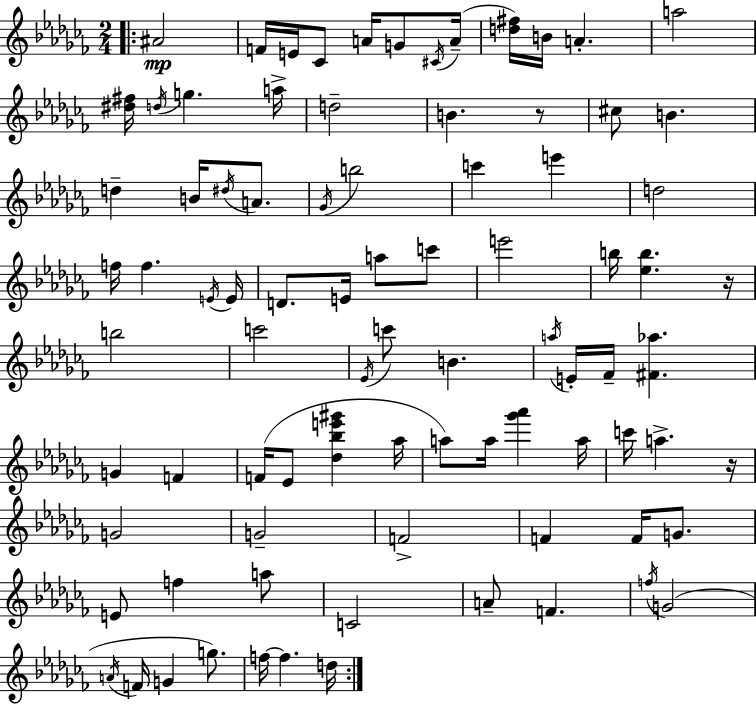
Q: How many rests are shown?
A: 3